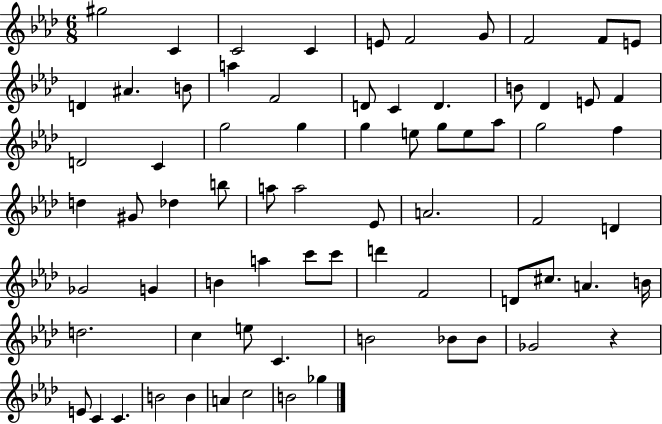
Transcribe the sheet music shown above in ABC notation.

X:1
T:
M:6/8
L:1/8
K:Ab
^g4 C2 | C4 C2 | =E F4 G | F4 F =E |
=D2 ^A3 =B | =a2 F4 | =D C2 =D3 | =B D2 =E F2 |
=D4 C2 | g4 g2 | g2 =e g =e a | g4 f2 |
=d2 ^G _d2 =b | =a =a4 E | =A6 | F4 =D2 |
_G4 =G2 | =B2 =a2 c' c' | =d'2 F4 | =D ^c3/2 =A3 =B/2 |
=d6 | c2 =e C3 | =B4 _B _B | _G4 z2 |
=E C2 C3 | =B4 =B2 | =A2 c4 | =B4 _g2 |]